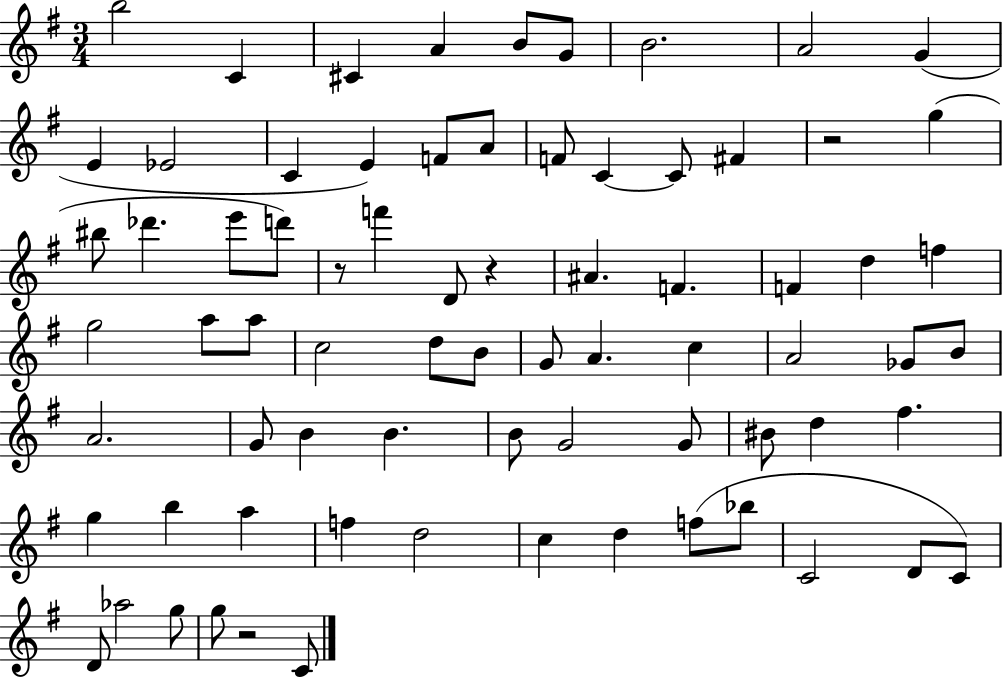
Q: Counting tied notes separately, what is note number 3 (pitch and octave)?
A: C#4